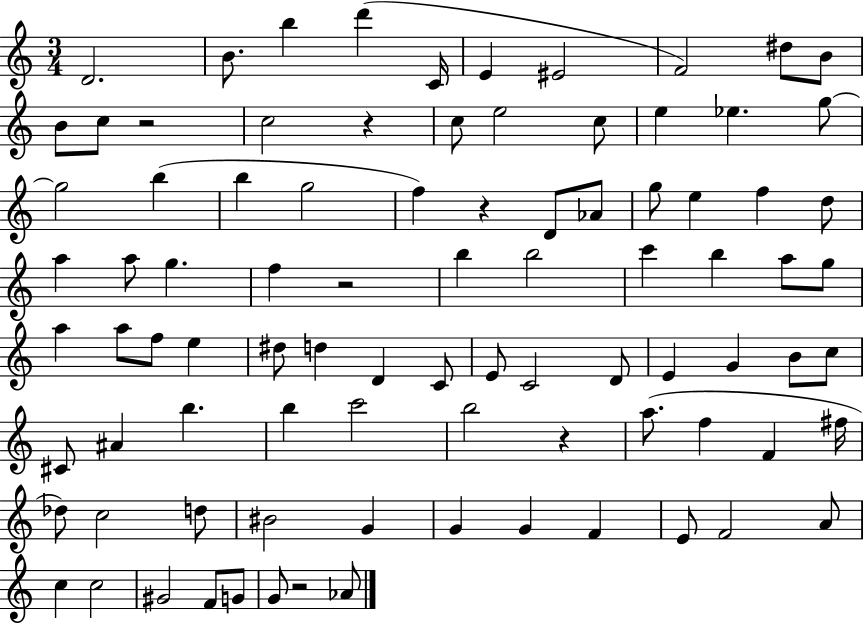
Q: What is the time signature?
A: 3/4